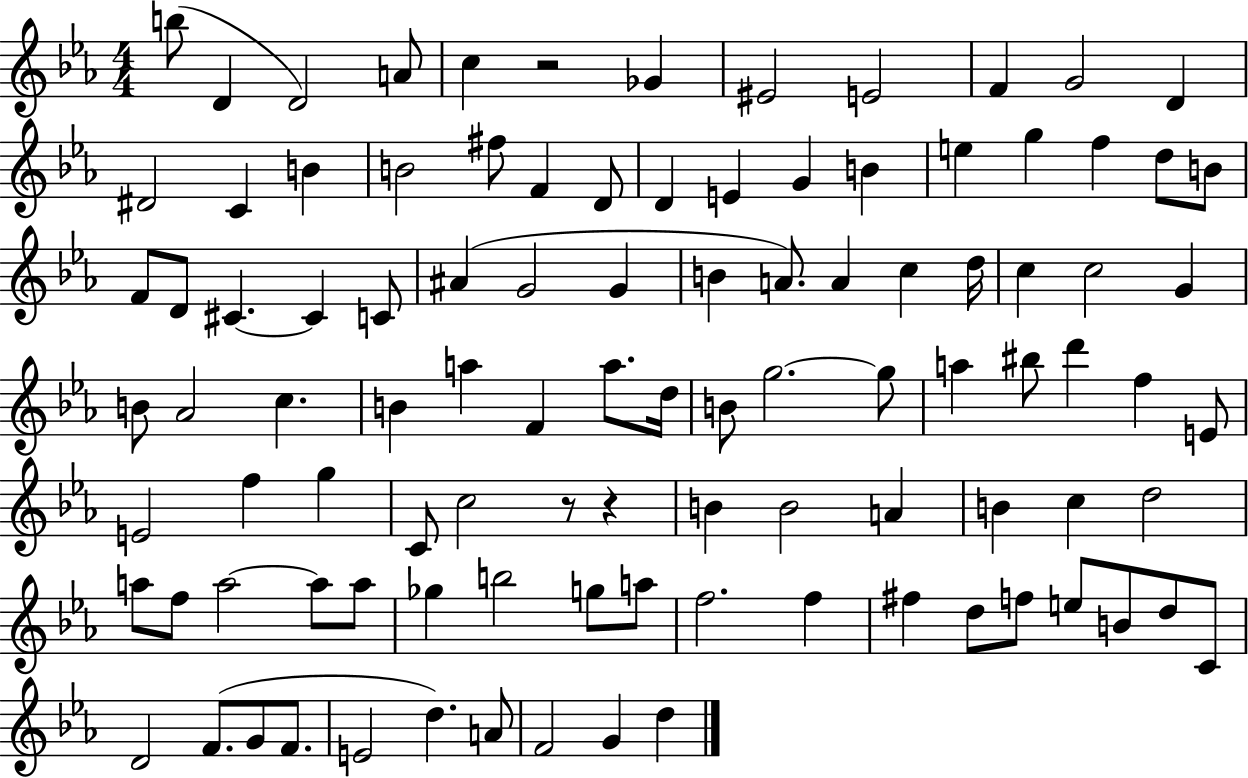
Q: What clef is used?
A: treble